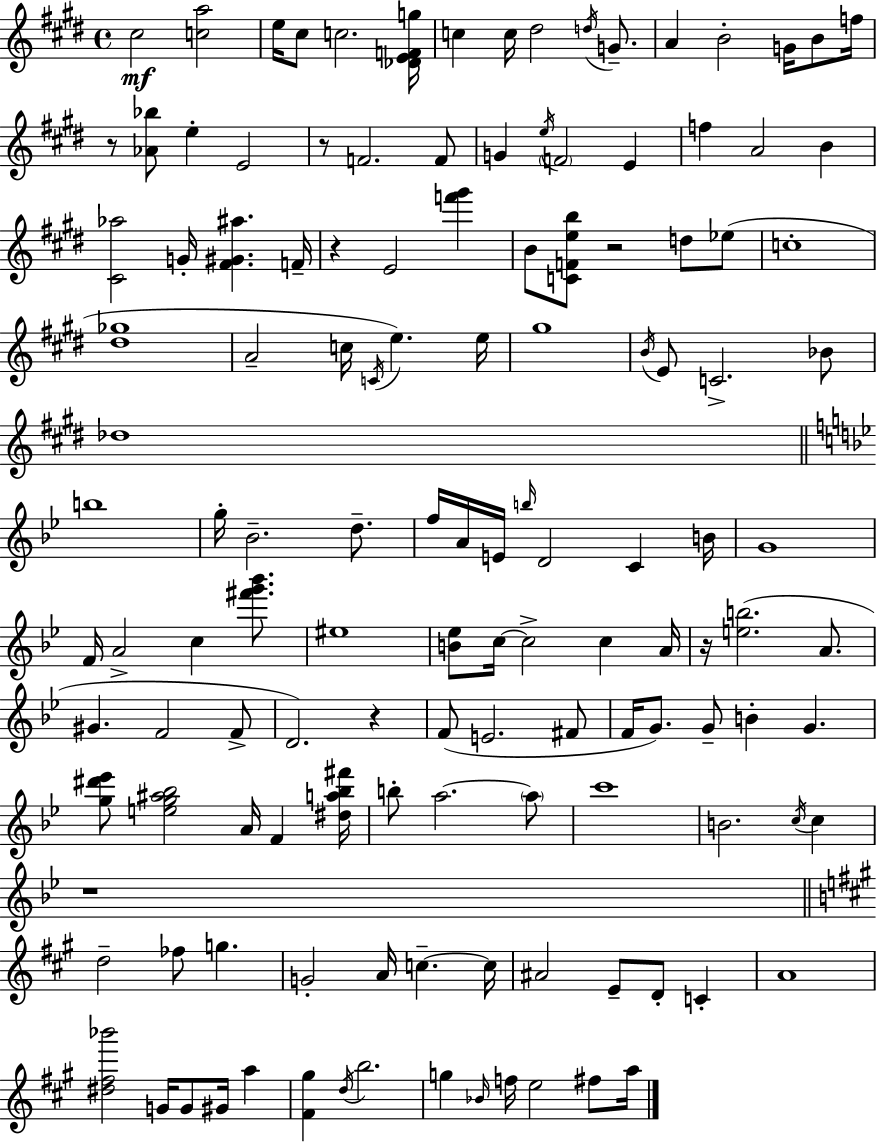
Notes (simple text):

C#5/h [C5,A5]/h E5/s C#5/e C5/h. [Db4,E4,F4,G5]/s C5/q C5/s D#5/h {D5/s} G4/e. A4/q B4/h G4/s B4/e F5/s R/e [Ab4,Bb5]/e E5/q E4/h R/e F4/h. F4/e G4/q {E5/s} F4/h E4/q F5/q A4/h B4/q [C#4,Ab5]/h G4/s [F#4,G#4,A#5]/q. F4/s R/q E4/h [F6,G#6]/q B4/e [C4,F4,E5,B5]/e R/h D5/e Eb5/e C5/w [D#5,Gb5]/w A4/h C5/s {C4/s} E5/q. E5/s G#5/w {B4/s} E4/e C4/h. Bb4/e Db5/w B5/w G5/s Bb4/h. D5/e. F5/s A4/s E4/s {B5/s} D4/h C4/q B4/s G4/w F4/s A4/h C5/q [F#6,G6,Bb6]/e. E#5/w [B4,Eb5]/e C5/s C5/h C5/q A4/s R/s [E5,B5]/h. A4/e. G#4/q. F4/h F4/e D4/h. R/q F4/e E4/h. F#4/e F4/s G4/e. G4/e B4/q G4/q. [G5,D#6,Eb6]/e [E5,G5,A#5,Bb5]/h A4/s F4/q [D#5,A5,Bb5,F#6]/s B5/e A5/h. A5/e C6/w B4/h. {C5/s} C5/q R/w D5/h Fb5/e G5/q. G4/h A4/s C5/q. C5/s A#4/h E4/e D4/e C4/q A4/w [D#5,F#5,Bb6]/h G4/s G4/e G#4/s A5/q [F#4,G#5]/q {D5/s} B5/h. G5/q {Bb4/s} F5/s E5/h F#5/e A5/s